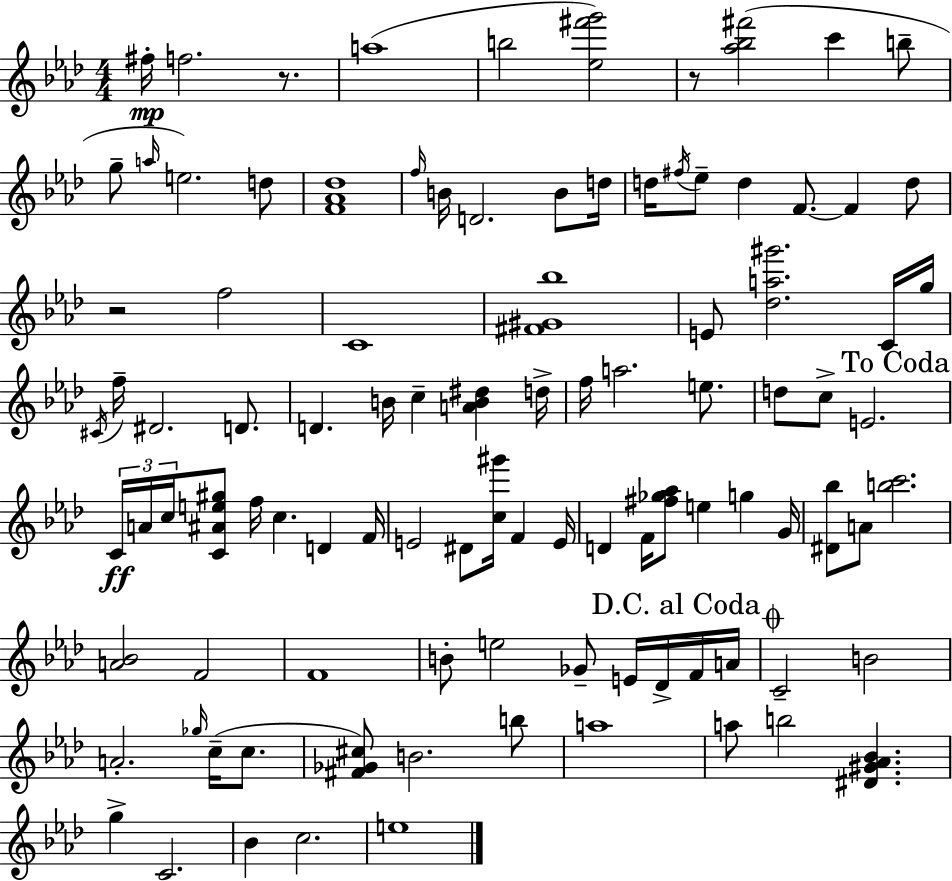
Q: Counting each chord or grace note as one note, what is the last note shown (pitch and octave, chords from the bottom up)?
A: E5